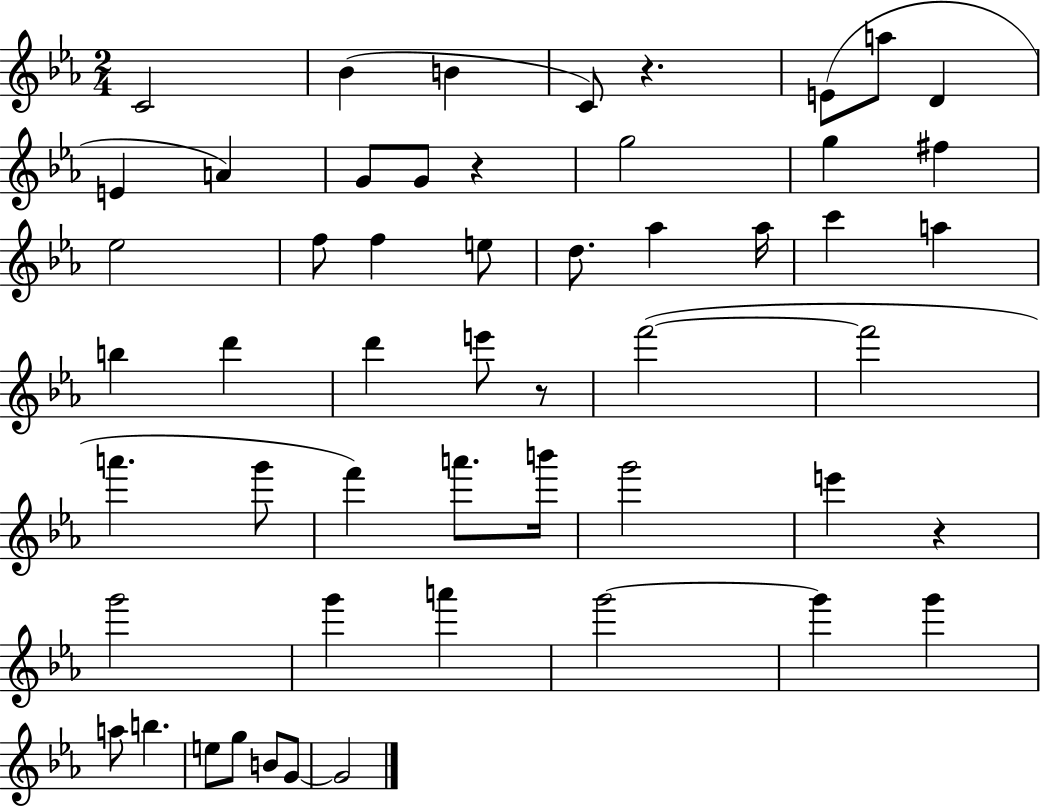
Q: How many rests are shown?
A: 4